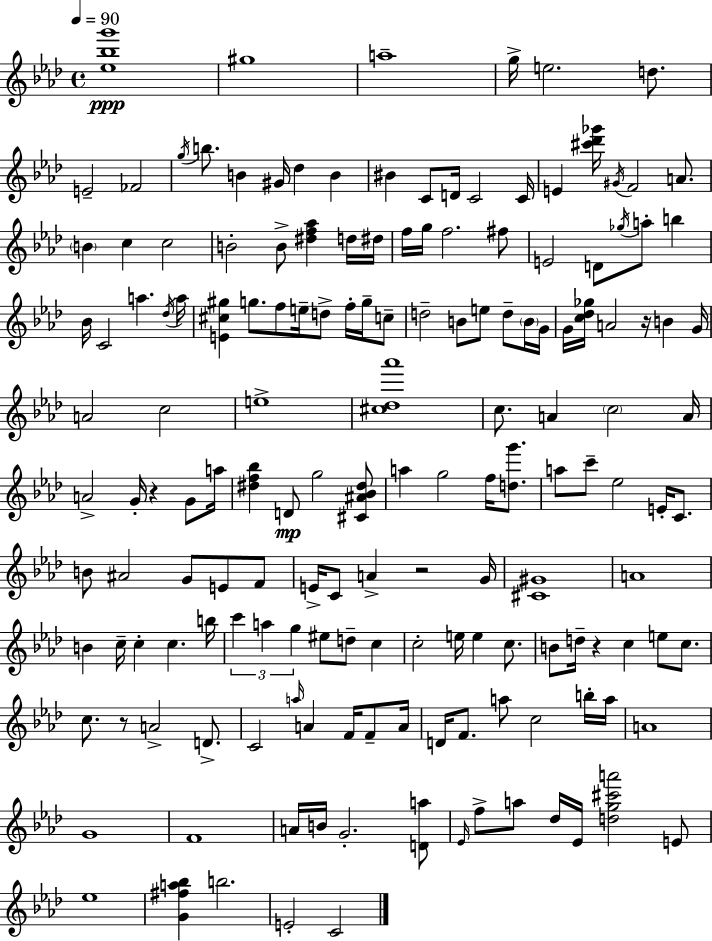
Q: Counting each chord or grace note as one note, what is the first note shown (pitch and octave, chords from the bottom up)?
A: [Eb5,Bb5,G6]